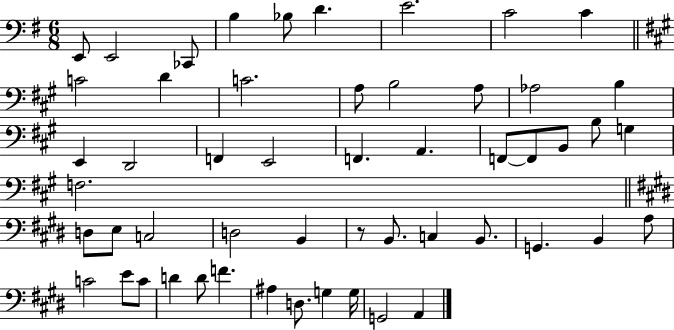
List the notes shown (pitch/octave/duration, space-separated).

E2/e E2/h Cb2/e B3/q Bb3/e D4/q. E4/h. C4/h C4/q C4/h D4/q C4/h. A3/e B3/h A3/e Ab3/h B3/q E2/q D2/h F2/q E2/h F2/q. A2/q. F2/e F2/e B2/e B3/e G3/q F3/h. D3/e E3/e C3/h D3/h B2/q R/e B2/e. C3/q B2/e. G2/q. B2/q A3/e C4/h E4/e C4/e D4/q D4/e F4/q. A#3/q D3/e. G3/q G3/s G2/h A2/q